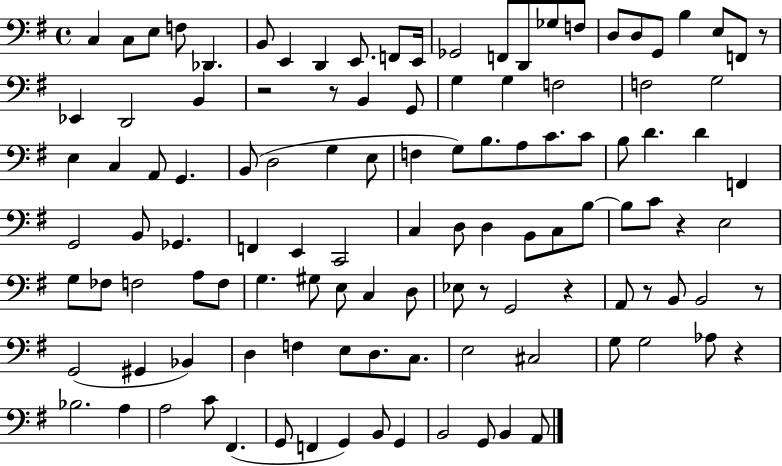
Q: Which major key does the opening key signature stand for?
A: G major